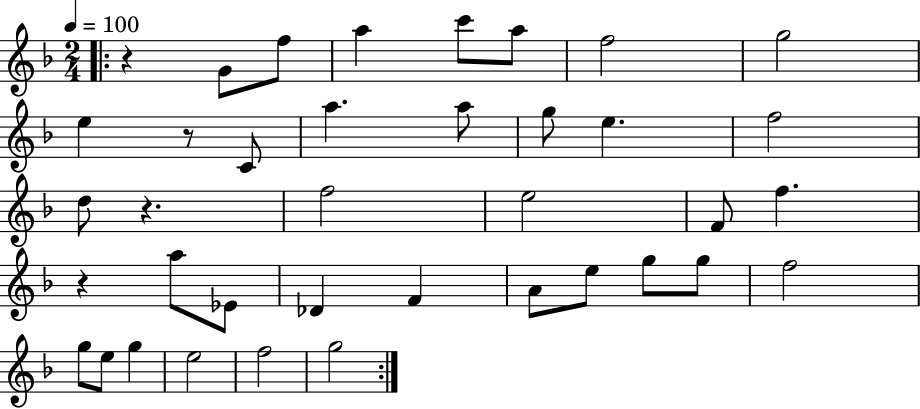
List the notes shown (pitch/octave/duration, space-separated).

R/q G4/e F5/e A5/q C6/e A5/e F5/h G5/h E5/q R/e C4/e A5/q. A5/e G5/e E5/q. F5/h D5/e R/q. F5/h E5/h F4/e F5/q. R/q A5/e Eb4/e Db4/q F4/q A4/e E5/e G5/e G5/e F5/h G5/e E5/e G5/q E5/h F5/h G5/h